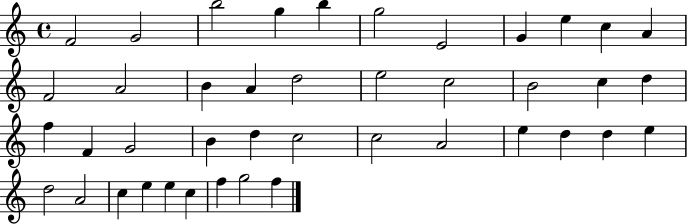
F4/h G4/h B5/h G5/q B5/q G5/h E4/h G4/q E5/q C5/q A4/q F4/h A4/h B4/q A4/q D5/h E5/h C5/h B4/h C5/q D5/q F5/q F4/q G4/h B4/q D5/q C5/h C5/h A4/h E5/q D5/q D5/q E5/q D5/h A4/h C5/q E5/q E5/q C5/q F5/q G5/h F5/q